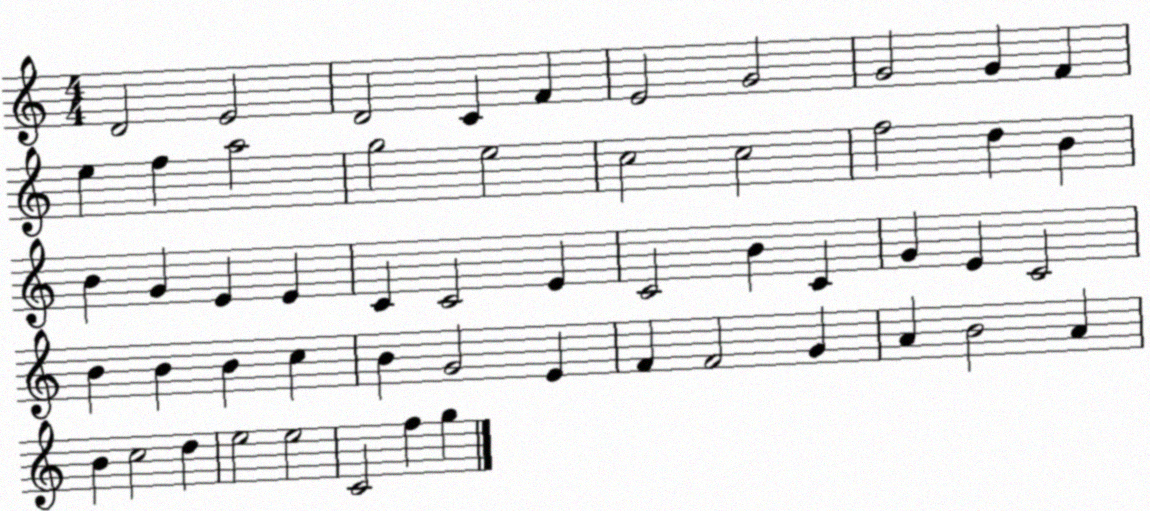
X:1
T:
M:4/4
L:1/8
K:C
D4 E4 | D4 C2 F2 | E4 G4 | G4 G2 F2 |
e2 f2 a4 | g4 e4 | c4 c4 | f4 d2 B2 |
B2 G2 E2 E2 | C2 C4 E2 | C4 B2 C2 | G2 E2 C4 |
B2 B2 B2 c2 | B2 G4 E2 | F2 F4 G2 | A2 B4 A2 |
B2 c4 d2 | e4 e4 | C4 f2 g2 |]